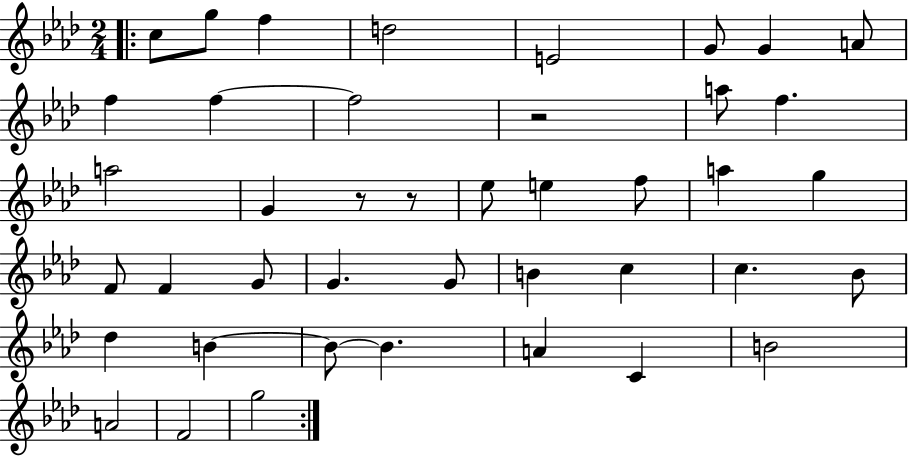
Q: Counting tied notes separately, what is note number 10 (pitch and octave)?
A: F5